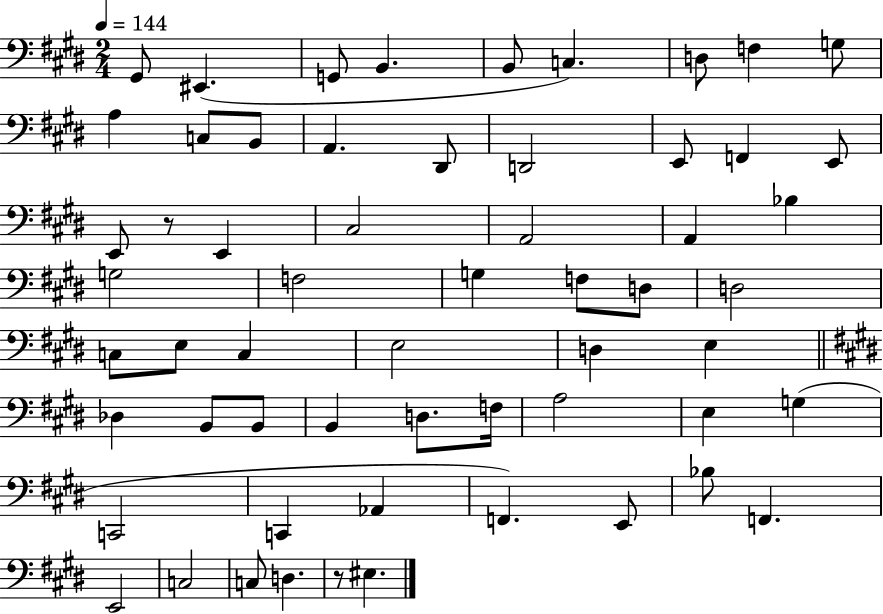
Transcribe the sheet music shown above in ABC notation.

X:1
T:
M:2/4
L:1/8
Q:1/4=144
K:E clef=bass
G,, (^E,,3 | =G,, B,,3 | B,, =C,3) | =D, =F,2 =G, |
A,2 =C, B,, | A,,3 D,, | =D,,4 | E,, =F,,2 E,, |
E,, z E,,2 | C,4 | A,,4 | A,,2 _B,2 |
=G,4 | =F,4 | =G,2 =F, =D, | =D,4 |
=C, E, =C,2 | E,4 | =D,2 E,2 ||
K:E clef=bass
_D,2 B,, B,, | B,,2 =D,3/2 =F,/2 | A,4 | E,2 (=G,2 |
=C,,4 | =C,,2 _A,,2 | =F,,3) E,, | _B, =F,,3 |
E,,4 | =C,4 | =C, =D,3 | z ^E,3 |]